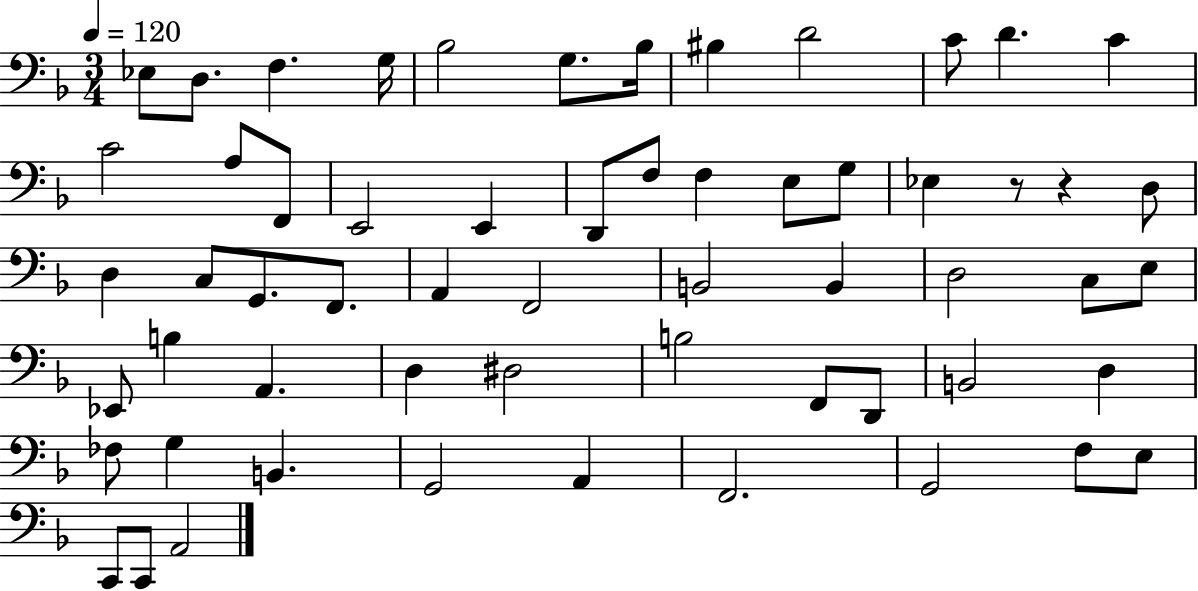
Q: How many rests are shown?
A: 2